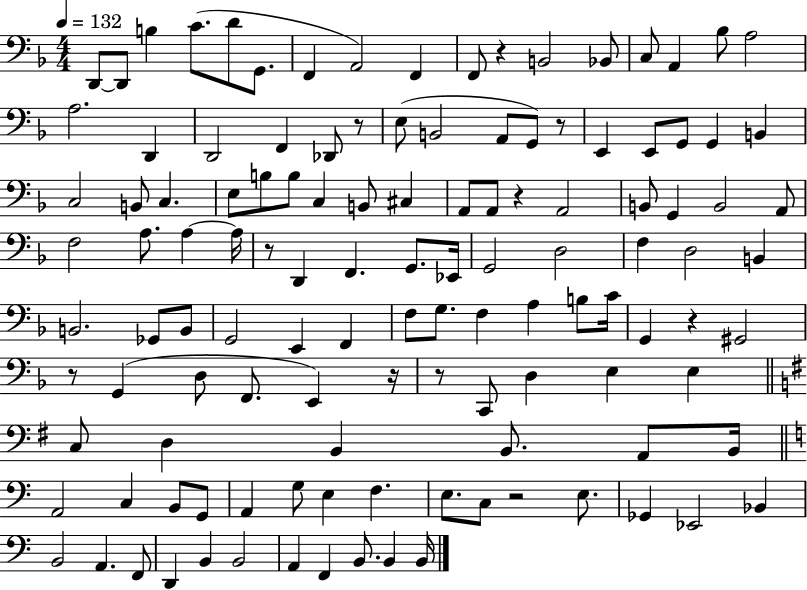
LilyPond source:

{
  \clef bass
  \numericTimeSignature
  \time 4/4
  \key f \major
  \tempo 4 = 132
  d,8~ d,8 b4 c'8.( d'8 g,8. | f,4 a,2) f,4 | f,8 r4 b,2 bes,8 | c8 a,4 bes8 a2 | \break a2. d,4 | d,2 f,4 des,8 r8 | e8( b,2 a,8 g,8) r8 | e,4 e,8 g,8 g,4 b,4 | \break c2 b,8 c4. | e8 b8 b8 c4 b,8 cis4 | a,8 a,8 r4 a,2 | b,8 g,4 b,2 a,8 | \break f2 a8. a4~ a16 | r8 d,4 f,4. g,8. ees,16 | g,2 d2 | f4 d2 b,4 | \break b,2. ges,8 b,8 | g,2 e,4 f,4 | f8 g8. f4 a4 b8 c'16 | g,4 r4 gis,2 | \break r8 g,4( d8 f,8. e,4) r16 | r8 c,8 d4 e4 e4 | \bar "||" \break \key e \minor c8 d4 b,4 b,8. a,8 b,16 | \bar "||" \break \key c \major a,2 c4 b,8 g,8 | a,4 g8 e4 f4. | e8. c8 r2 e8. | ges,4 ees,2 bes,4 | \break b,2 a,4. f,8 | d,4 b,4 b,2 | a,4 f,4 b,8. b,4 b,16 | \bar "|."
}